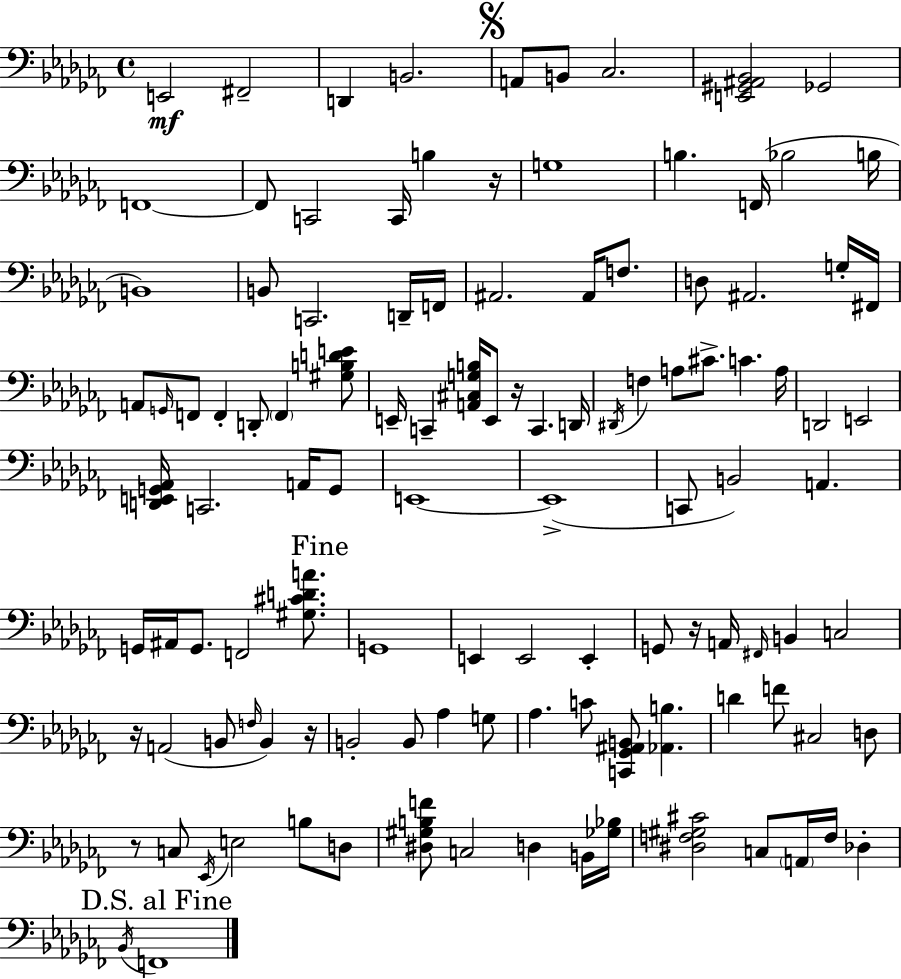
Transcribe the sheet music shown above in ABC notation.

X:1
T:
M:C
L:1/8
K:Abm clef=bass
!mf!=E,,4 !tenuto!^F,,4 | =D,,2 =B,,6 !segno!| =A,, =B,, C,6 | [=E,,^G,,^A,,B,,]4 _G,,4 |
=F,,8- | =F,, =C,,4 =C,,/2 =B,2 z/2 | =G,8 | =B,3 (=F,,/2 _B,4 =B,/2 |
=B,,8) | =B,, =C,,6 !tenuto!=D,,/2 =F,,/2 | ^A,,6 ^A,,/2 =F,3/2 | =D, ^A,,6 .=G,/2 ^F,,/2 |
=A,, {=G,,/2} =F,, .=F,,2 .=D,, =F,,2 [^G,=B,=D=E] | !tenuto!=E,,/2 !tenuto!=C,,2 [=A,,^C,=G,=B,]/2 =E,, z/2 =C,,3 =D,,/2 | {/^D,,/2} =F,2 =A, !accent!^C3/2 =C3 =A,/2 | =D,,4 =E,,4 |
[=D,,=E,,=G,,A,,]/2 =C,,6 =A,,/2 =G,, | =E,,8- | (!accent!=E,,8 | =C,, =B,,4) =A,,3 |
=G,,/2 ^A,,/2 =G,,3/2 =F,,4 [^G,^C=D=A]3/2 "^Fine"| =G,,8 | =E,,2 =E,,4 .=E,,2 | =G,, z/2 =A,,/2 {^F,,/2} =B,,2 =C,4 |
z/2 (=A,,4 =B,, {=F,/2} =B,,2) z/2 | .=B,,4 =B,, A,2 =G, | A,3 =C [=C,,G,,^A,,=B,,] [_A,,=B,]3 | =D2 =F ^C,4 =D, |
z =C, {/E,,/2} =E,4 =B, =D, | [^D,^G,=B,=F] =C,4 =D,2 =B,,/2 [_G,_B,]/2 | [^D,=F,^G,^C]4 =C, =A,,/2 =F,/2 ._D,2 | {/B,,/2} =F,,8 "^D.S. al Fine"|]